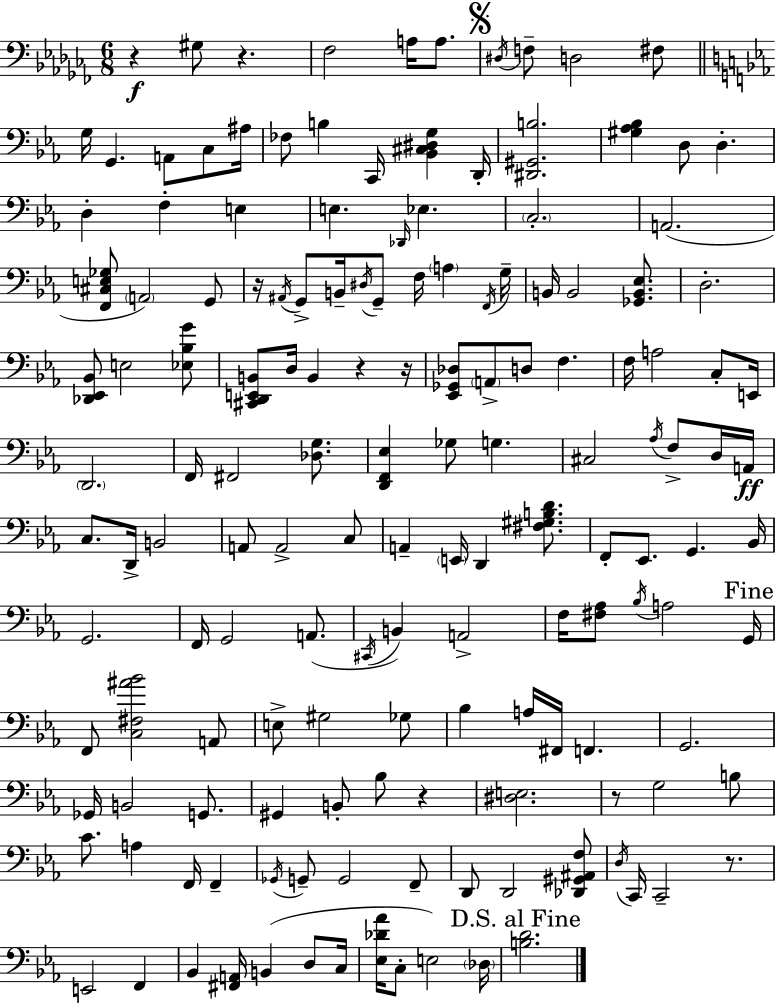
R/q G#3/e R/q. Fb3/h A3/s A3/e. {D#3/s} F3/e D3/h F#3/e G3/s G2/q. A2/e C3/e A#3/s Fb3/e B3/q C2/s [Bb2,C#3,D#3,G3]/q D2/s [D#2,G#2,B3]/h. [G#3,Ab3,Bb3]/q D3/e D3/q. D3/q F3/q E3/q E3/q. {Db2/s} Eb3/q. C3/h. A2/h. [F2,C#3,E3,Gb3]/e A2/h G2/e R/s {A#2/s} G2/e B2/s {D#3/s} G2/e F3/s A3/q {F2/s} G3/s B2/s B2/h [Gb2,B2,Eb3]/e. D3/h. [Db2,Eb2,Bb2]/e E3/h [Eb3,Bb3,G4]/e [C#2,D2,E2,B2]/e D3/s B2/q R/q R/s [Eb2,Gb2,Db3]/e A2/e D3/e F3/q. F3/s A3/h C3/e E2/s D2/h. F2/s F#2/h [Db3,G3]/e. [D2,F2,Eb3]/q Gb3/e G3/q. C#3/h {Ab3/s} F3/e D3/s A2/s C3/e. D2/s B2/h A2/e A2/h C3/e A2/q E2/s D2/q [F#3,G#3,B3,D4]/e. F2/e Eb2/e. G2/q. Bb2/s G2/h. F2/s G2/h A2/e. {C#2/s} B2/q A2/h F3/s [F#3,Ab3]/e {Bb3/s} A3/h G2/s F2/e [C3,F#3,A#4,Bb4]/h A2/e E3/e G#3/h Gb3/e Bb3/q A3/s F#2/s F2/q. G2/h. Gb2/s B2/h G2/e. G#2/q B2/e Bb3/e R/q [D#3,E3]/h. R/e G3/h B3/e C4/e. A3/q F2/s F2/q {Gb2/s} G2/e G2/h F2/e D2/e D2/h [Db2,G#2,A#2,F3]/e {D3/s} C2/s C2/h R/e. E2/h F2/q Bb2/q [F#2,A2]/s B2/q D3/e C3/s [Eb3,Db4,Ab4]/s C3/e E3/h Db3/s [B3,D4]/h.